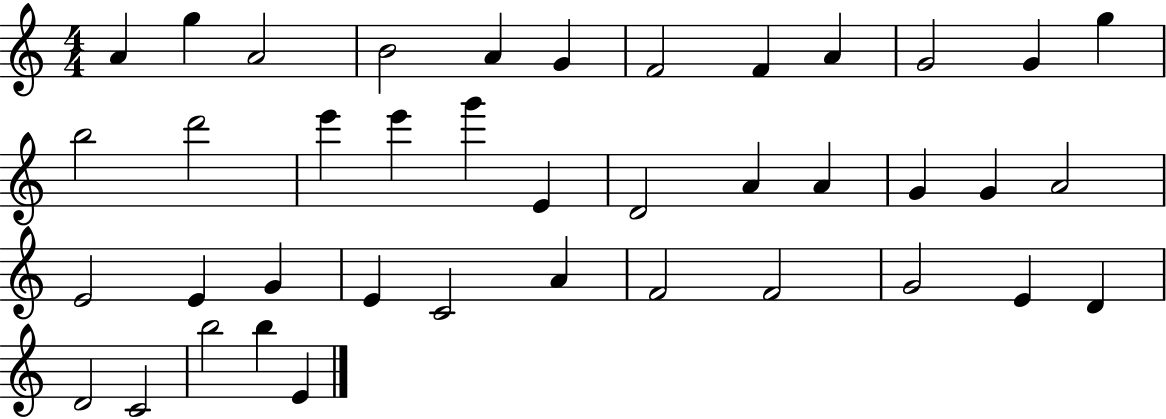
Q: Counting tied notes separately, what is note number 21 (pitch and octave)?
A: A4